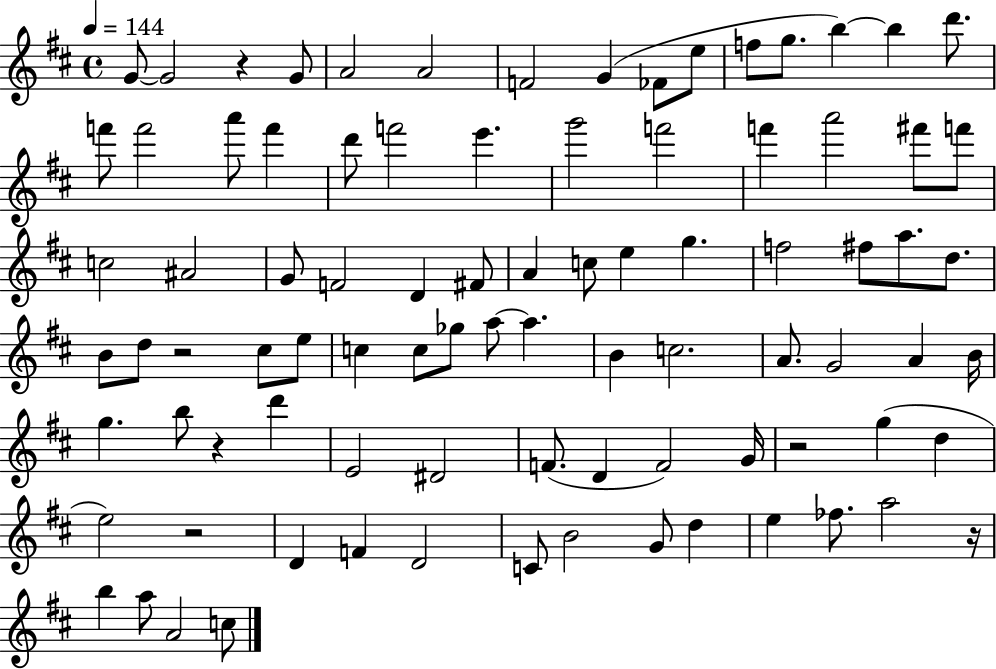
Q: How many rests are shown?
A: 6